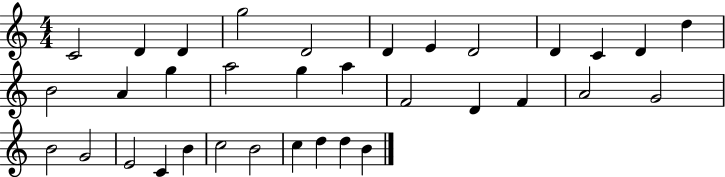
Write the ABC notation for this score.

X:1
T:
M:4/4
L:1/8
K:C
C4 D2 D2 | g4 D4 | D2 E2 D4 | D2 C2 D2 d2 |
B4 A2 g2 | a4 g2 a2 | F4 D2 F2 | A4 G4 |
B4 G4 | E4 C2 B2 | c4 B4 | c2 d2 d2 B2 |]